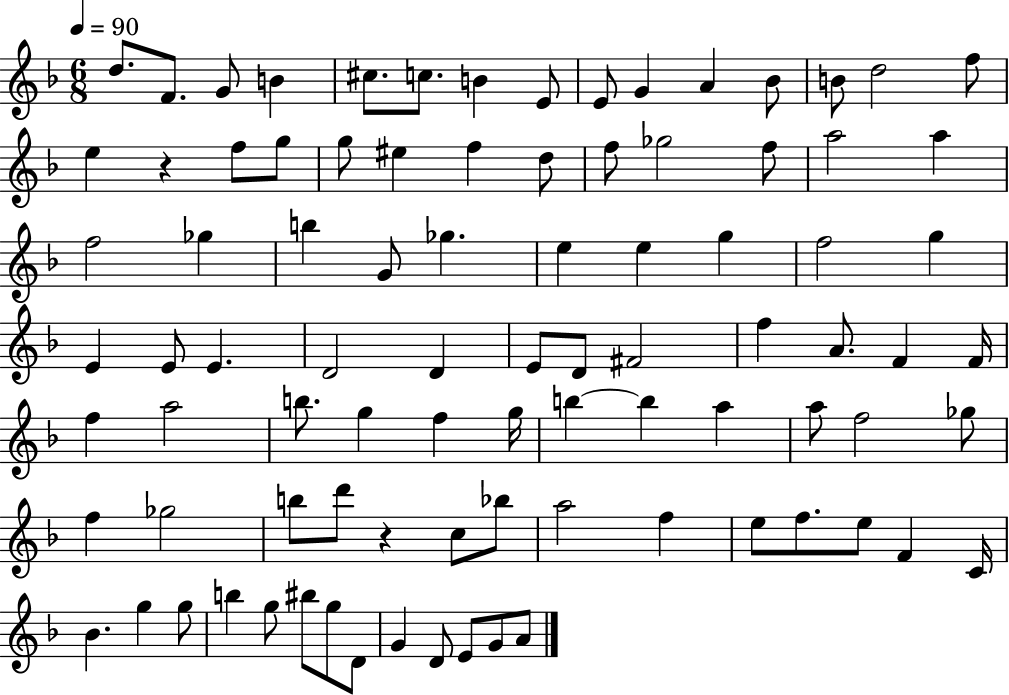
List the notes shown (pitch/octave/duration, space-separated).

D5/e. F4/e. G4/e B4/q C#5/e. C5/e. B4/q E4/e E4/e G4/q A4/q Bb4/e B4/e D5/h F5/e E5/q R/q F5/e G5/e G5/e E#5/q F5/q D5/e F5/e Gb5/h F5/e A5/h A5/q F5/h Gb5/q B5/q G4/e Gb5/q. E5/q E5/q G5/q F5/h G5/q E4/q E4/e E4/q. D4/h D4/q E4/e D4/e F#4/h F5/q A4/e. F4/q F4/s F5/q A5/h B5/e. G5/q F5/q G5/s B5/q B5/q A5/q A5/e F5/h Gb5/e F5/q Gb5/h B5/e D6/e R/q C5/e Bb5/e A5/h F5/q E5/e F5/e. E5/e F4/q C4/s Bb4/q. G5/q G5/e B5/q G5/e B#5/e G5/e D4/e G4/q D4/e E4/e G4/e A4/e